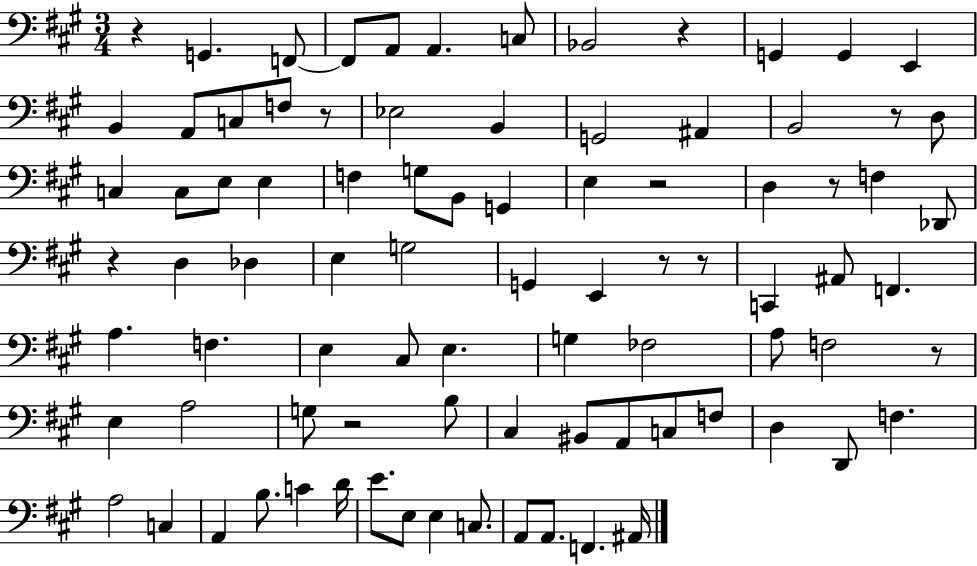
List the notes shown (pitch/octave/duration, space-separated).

R/q G2/q. F2/e F2/e A2/e A2/q. C3/e Bb2/h R/q G2/q G2/q E2/q B2/q A2/e C3/e F3/e R/e Eb3/h B2/q G2/h A#2/q B2/h R/e D3/e C3/q C3/e E3/e E3/q F3/q G3/e B2/e G2/q E3/q R/h D3/q R/e F3/q Db2/e R/q D3/q Db3/q E3/q G3/h G2/q E2/q R/e R/e C2/q A#2/e F2/q. A3/q. F3/q. E3/q C#3/e E3/q. G3/q Fb3/h A3/e F3/h R/e E3/q A3/h G3/e R/h B3/e C#3/q B#2/e A2/e C3/e F3/e D3/q D2/e F3/q. A3/h C3/q A2/q B3/e. C4/q D4/s E4/e. E3/e E3/q C3/e. A2/e A2/e. F2/q. A#2/s